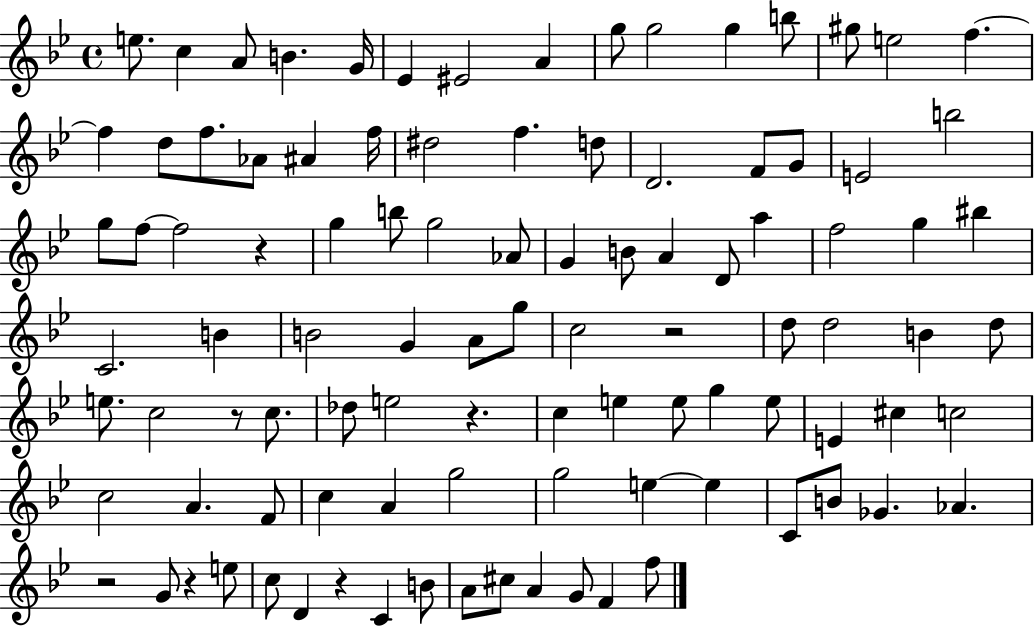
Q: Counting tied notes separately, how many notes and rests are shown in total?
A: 100